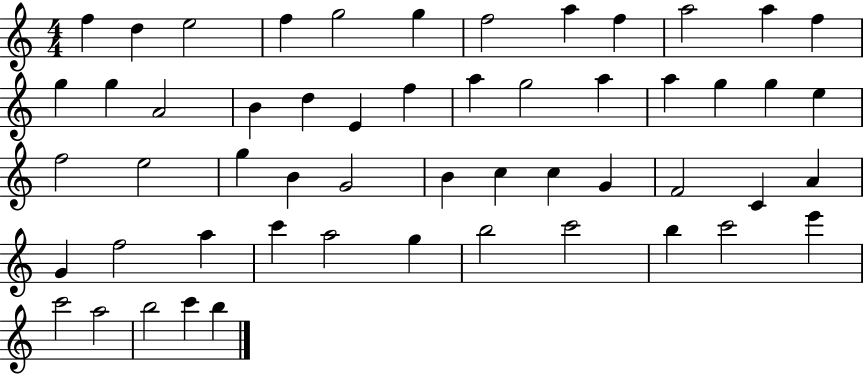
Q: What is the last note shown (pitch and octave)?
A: B5